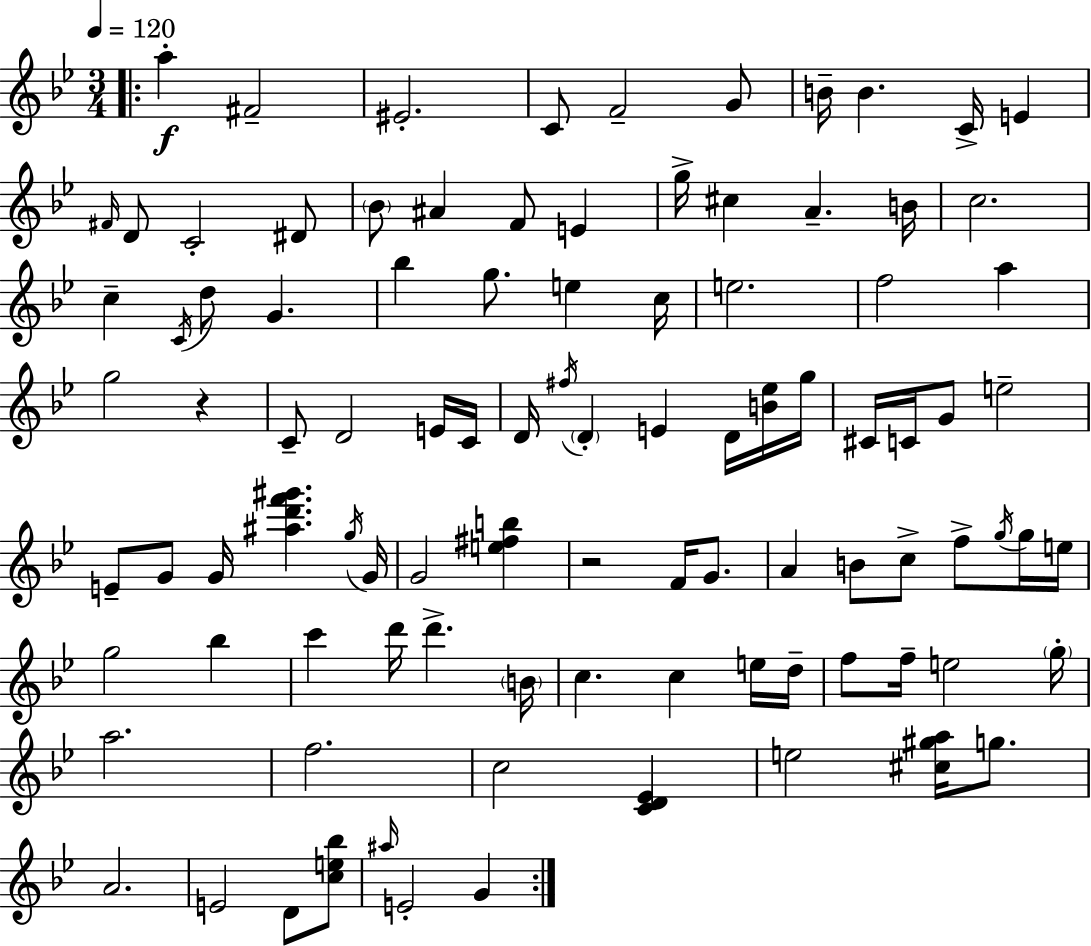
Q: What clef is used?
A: treble